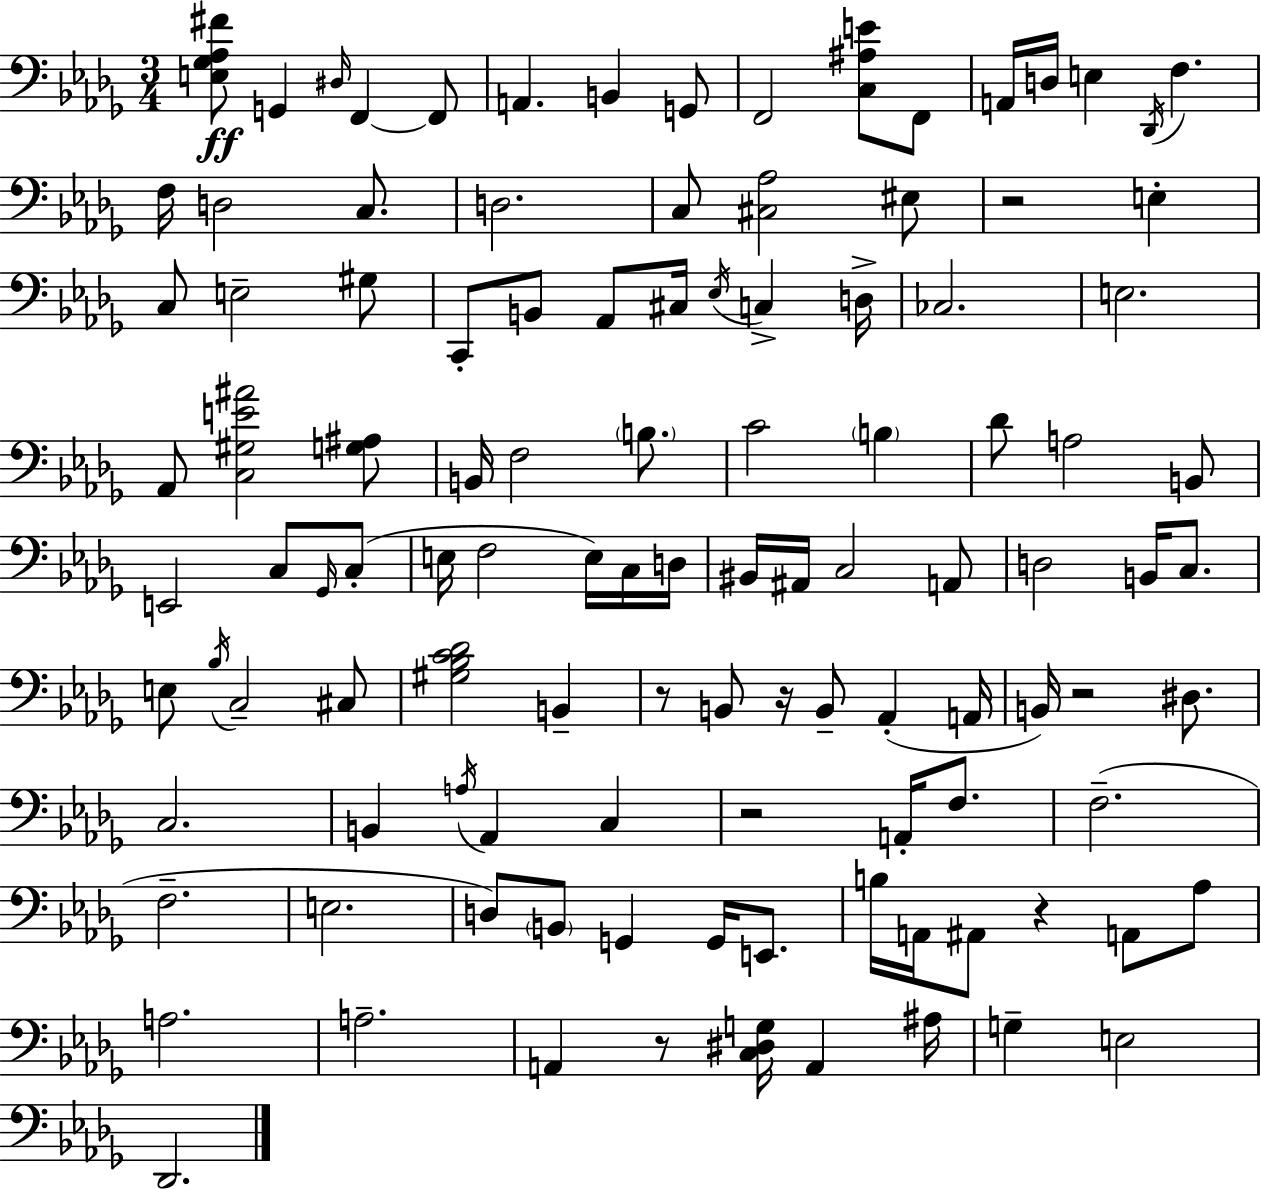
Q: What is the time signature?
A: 3/4